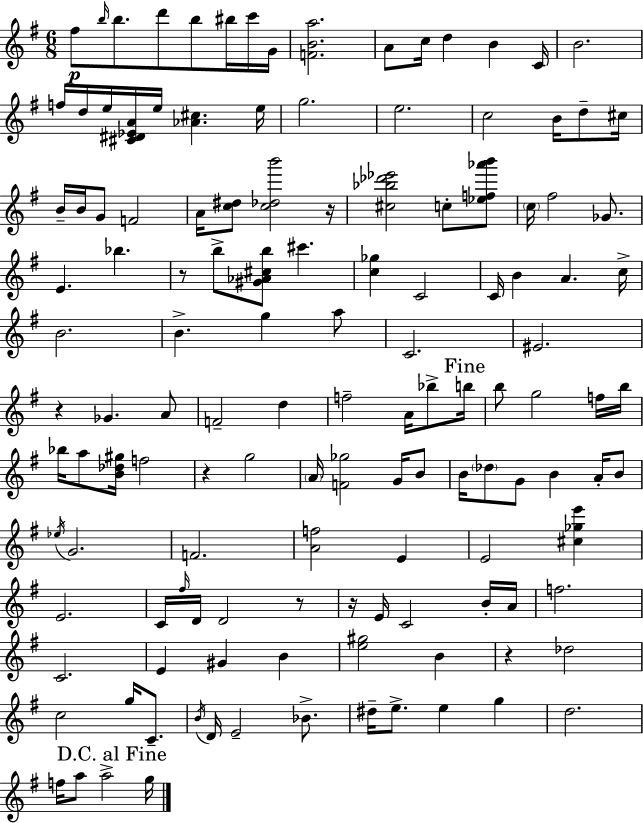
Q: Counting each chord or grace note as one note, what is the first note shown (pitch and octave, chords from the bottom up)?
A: F#5